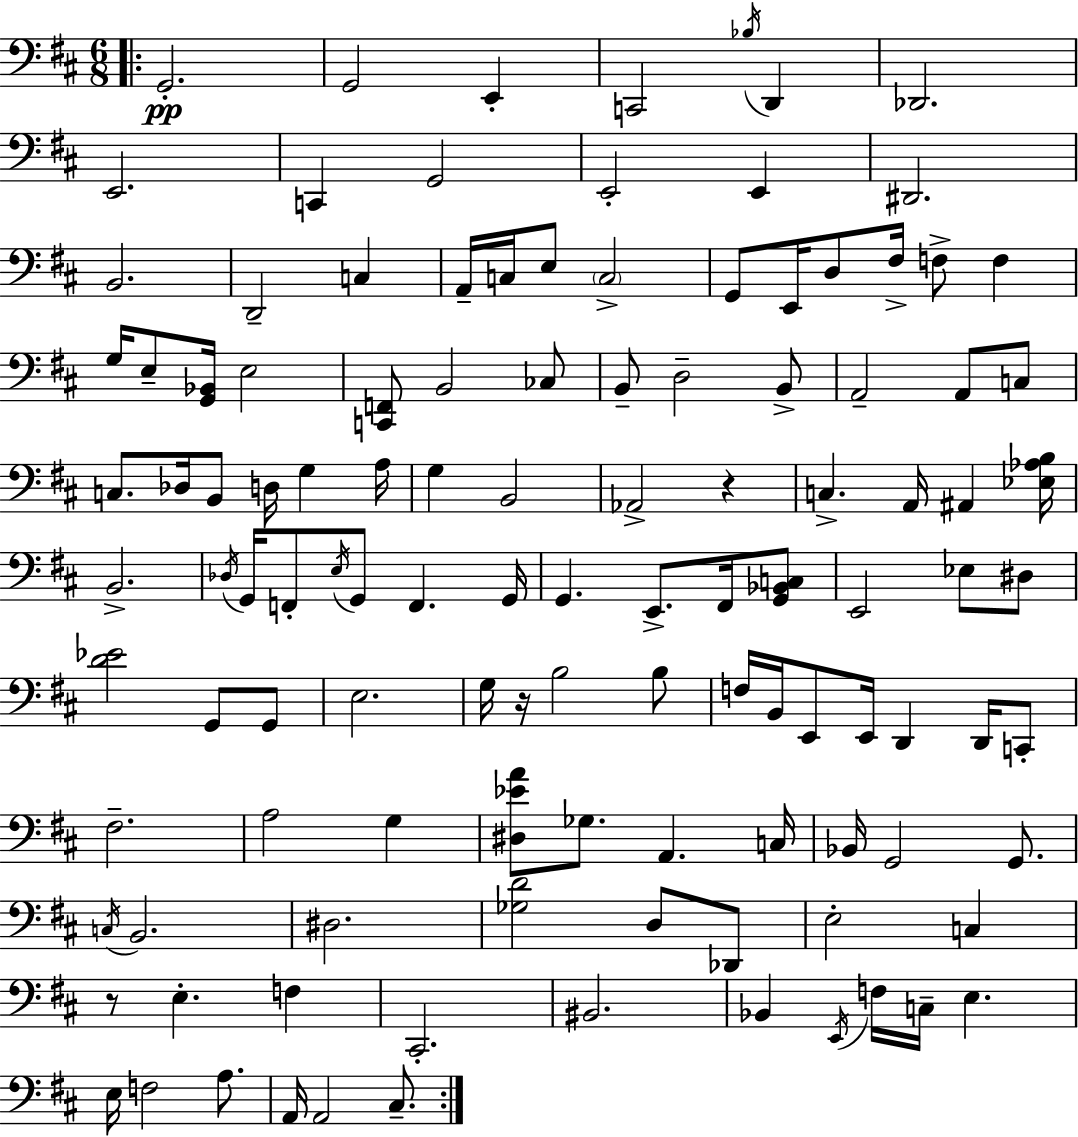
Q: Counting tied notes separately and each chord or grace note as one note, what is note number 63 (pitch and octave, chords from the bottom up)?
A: F#2